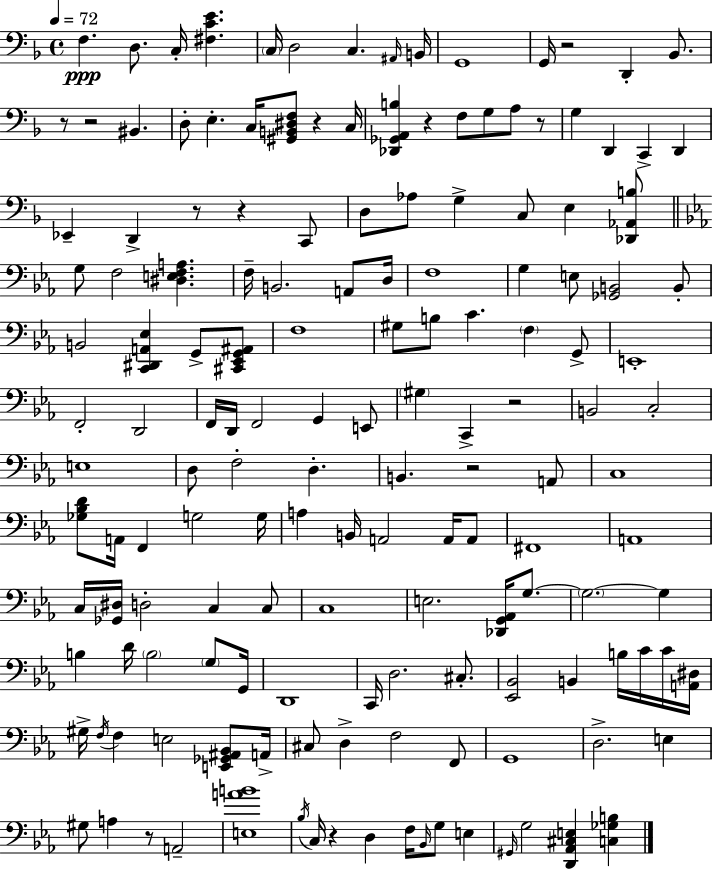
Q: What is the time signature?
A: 4/4